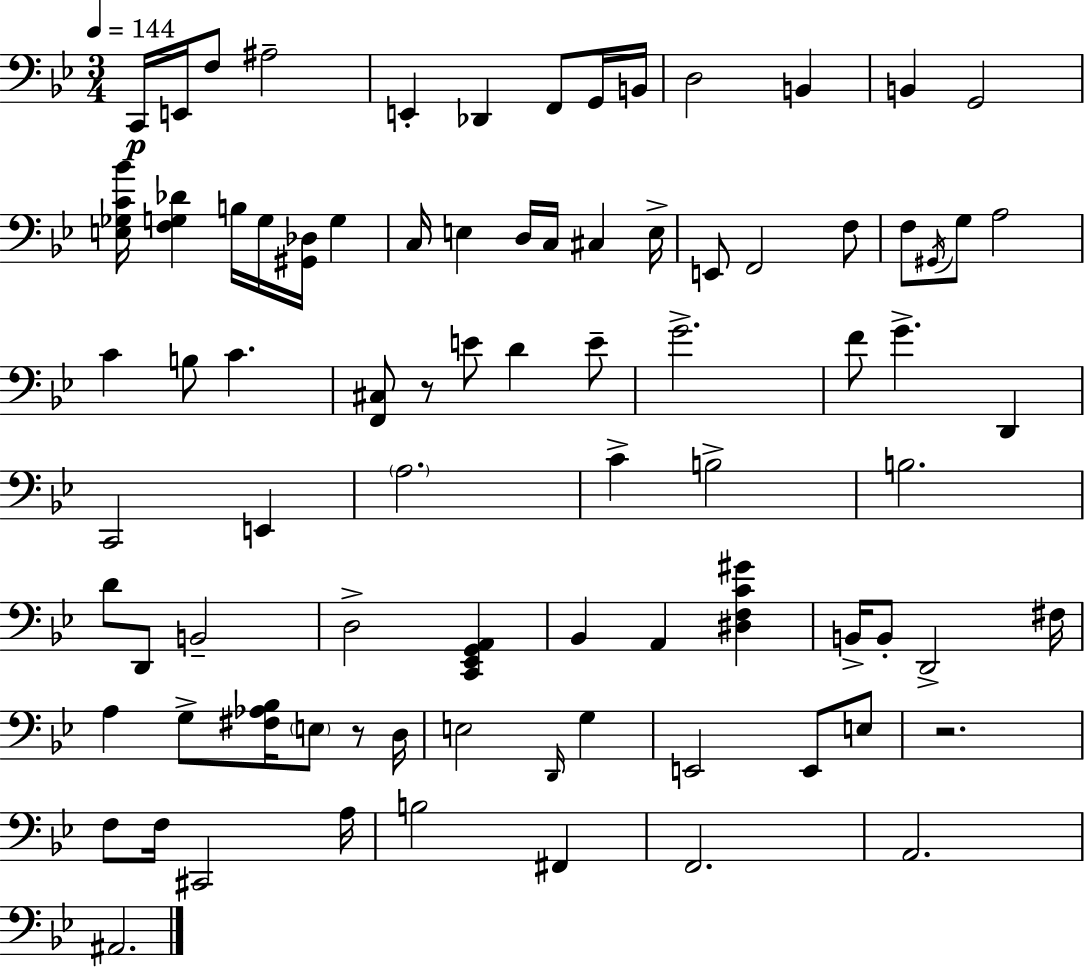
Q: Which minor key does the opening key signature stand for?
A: G minor